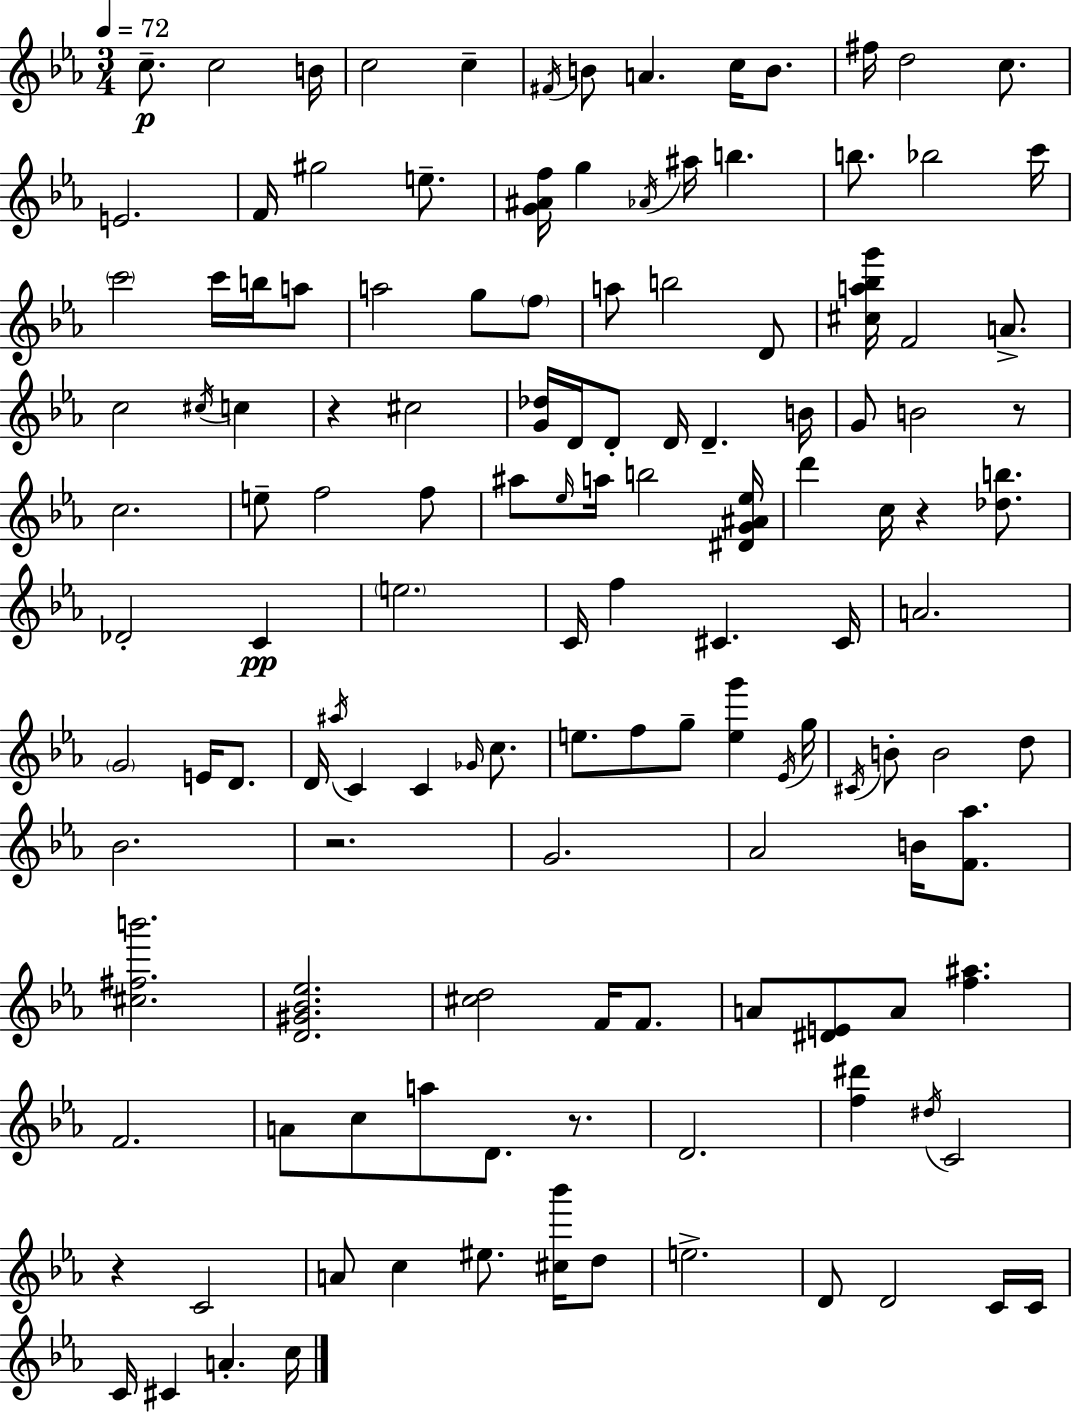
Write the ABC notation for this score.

X:1
T:
M:3/4
L:1/8
Q:1/4=72
K:Cm
!p!!tenuto!c3/2 c4 =B/2 | c4 !tenuto!c2 | {/^F/2} =B =A3 c/2 =B3/2 | ^f/2 d4 c3/2 |
=E6 | F/2 ^g4 !tenuto!=e3/2 | [G^Af]/2 g2 {/_A/2} ^a/2 =b3 | =b3/2 _b4 c'/2 |
c'4 c'/2 =b/2 =a | =a4 g f | =a =b4 D | [^c=abg']/2 F4 !accent!=A3/2 |
c4 {/^c/2} =c2 | z2 ^c4 | [G_d]/2 =D/2 .=D =D/2 !tenuto!=D3 =B/2 | G =B4 z |
c6 | !tenuto!=e f4 f | ^a {e/2} =a/2 =b4 [^DG^Ae]/2 | d'2 c/2 z2 [_d=b]3/2 |
._D4 !pp!C2 | =e6 | C/2 f2 ^C3 ^C/2 | =A6 |
G4 =E/2 D3/2 | D/2 {/^a/2} C2 C2 {_G/2} c3/2 | =e3/2 f !tenuto!g [=eg']2 {/_E/2} g/2 | {/^C/2} .=B =B4 d |
B6 | z6 | G6 | A4 =B/2 [Fa]3/2 |
[^c^f=b']6 | [D^GBe]6 | [^cd]4 F/2 F3/2 | =A [^D=E] =A [f^a]3 |
F6 | =A c =a D3/2 z3/2 | D6 | [f^d']2 {/^d/2} C4 |
z2 C4 | =A c2 ^e3/2 [^cb']/2 d | !accent!=e6 | D D4 C/2 C/2 |
C/2 ^C2 .=A3 =c/2 |]